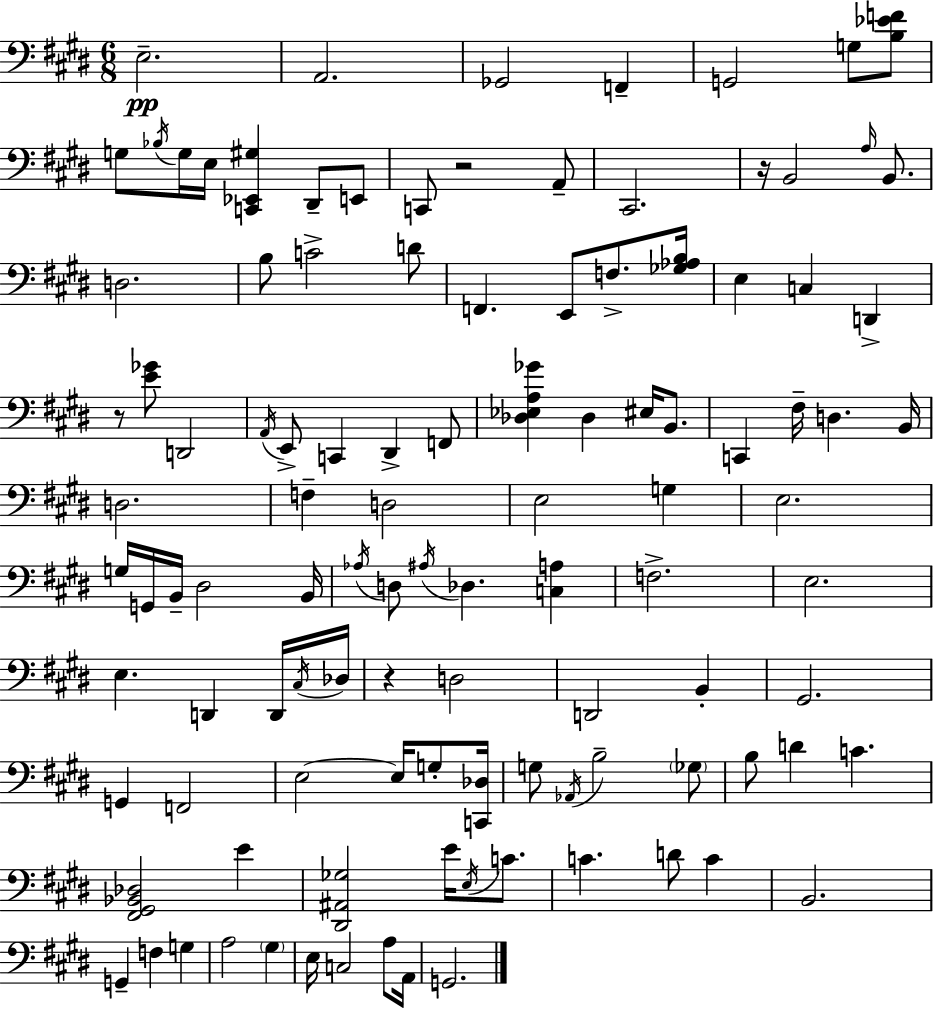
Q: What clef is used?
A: bass